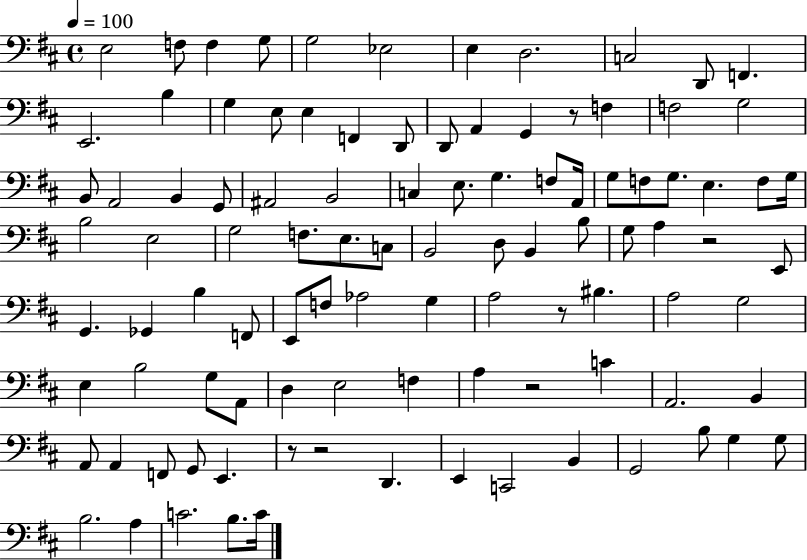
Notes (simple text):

E3/h F3/e F3/q G3/e G3/h Eb3/h E3/q D3/h. C3/h D2/e F2/q. E2/h. B3/q G3/q E3/e E3/q F2/q D2/e D2/e A2/q G2/q R/e F3/q F3/h G3/h B2/e A2/h B2/q G2/e A#2/h B2/h C3/q E3/e. G3/q. F3/e A2/s G3/e F3/e G3/e. E3/q. F3/e G3/s B3/h E3/h G3/h F3/e. E3/e. C3/e B2/h D3/e B2/q B3/e G3/e A3/q R/h E2/e G2/q. Gb2/q B3/q F2/e E2/e F3/e Ab3/h G3/q A3/h R/e B#3/q. A3/h G3/h E3/q B3/h G3/e A2/e D3/q E3/h F3/q A3/q R/h C4/q A2/h. B2/q A2/e A2/q F2/e G2/e E2/q. R/e R/h D2/q. E2/q C2/h B2/q G2/h B3/e G3/q G3/e B3/h. A3/q C4/h. B3/e. C4/s